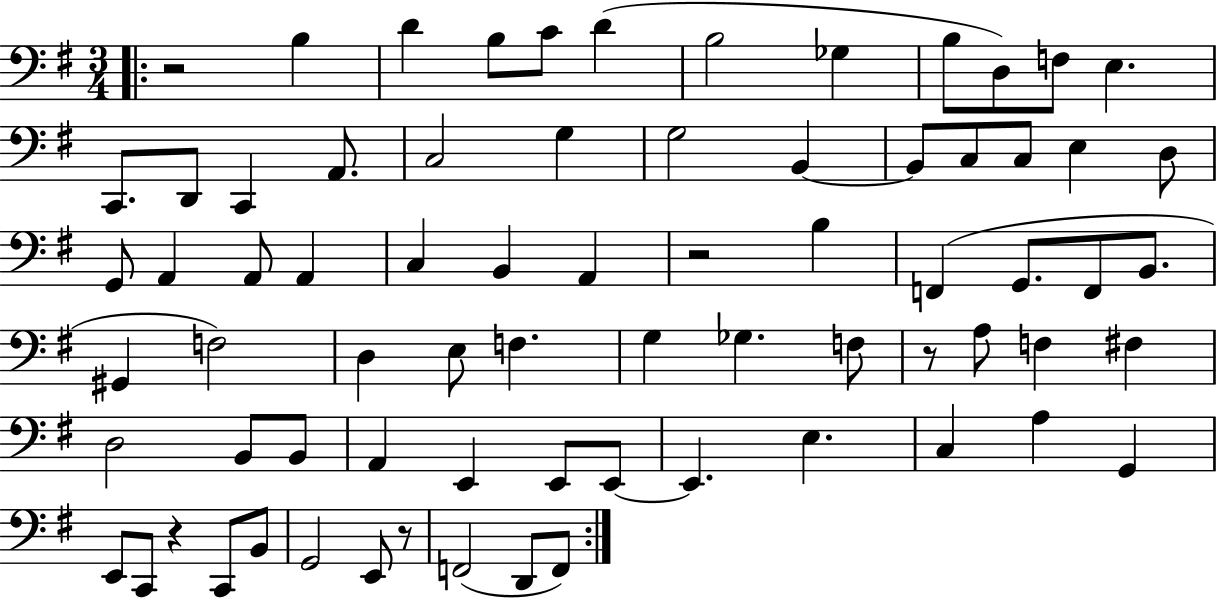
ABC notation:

X:1
T:
M:3/4
L:1/8
K:G clef=bass
|: z4 B,2 | D2 B, C (D2 | B,4 _G,2 | B, D,) =F, E,3 |
C,,3/2 D,, C,,2 A,,3/2 | C,4 G,2 | G,4 B,,2- | B,, C, C, E,2 D, |
G,, A,,2 A,, A,,2 | C,2 B,,2 A,,2 | z4 B,2 | (=F,,2 G,,3/2 =F,, B,,3/2 |
^G,,2 =F,4) | D,2 E, =F,3 | G,2 _G,3 =F, | z A, =F,2 ^F,2 |
D,4 B,, B,, | A,,2 E,,2 E,, E,,- | E,,3 E,3 | C,2 A,2 G,,2 |
E,, C,, z2 C,, B,, | G,,4 E,, z | (=F,,4 D,, =F,,) :|